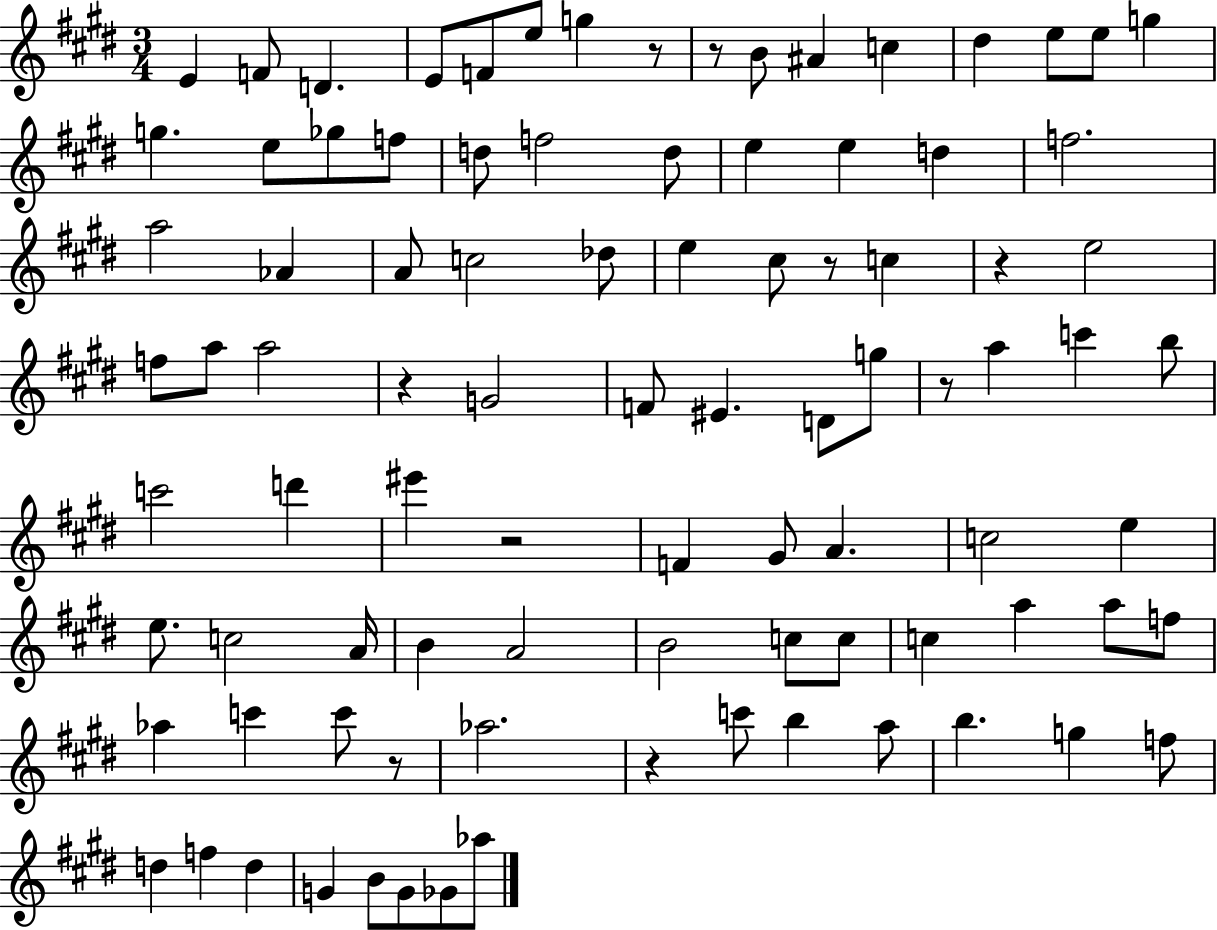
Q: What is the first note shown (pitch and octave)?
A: E4